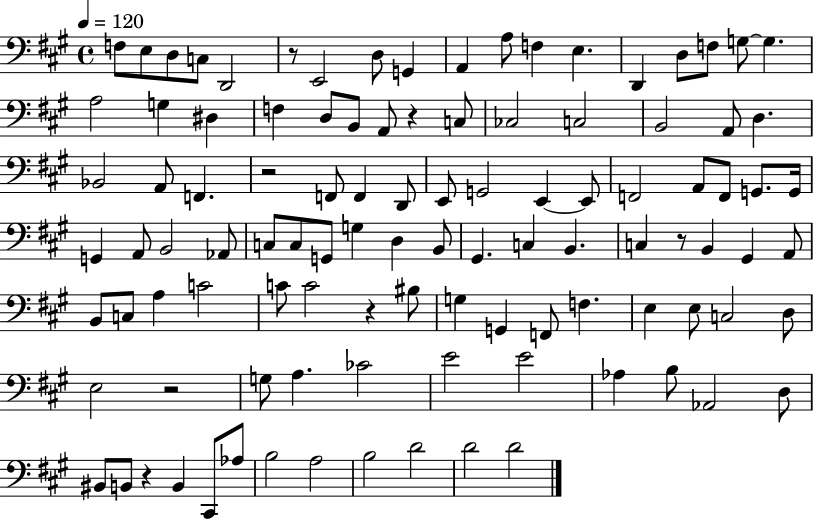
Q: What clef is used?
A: bass